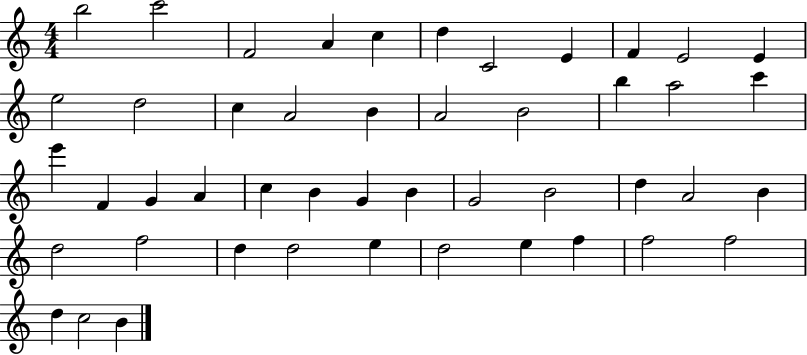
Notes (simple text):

B5/h C6/h F4/h A4/q C5/q D5/q C4/h E4/q F4/q E4/h E4/q E5/h D5/h C5/q A4/h B4/q A4/h B4/h B5/q A5/h C6/q E6/q F4/q G4/q A4/q C5/q B4/q G4/q B4/q G4/h B4/h D5/q A4/h B4/q D5/h F5/h D5/q D5/h E5/q D5/h E5/q F5/q F5/h F5/h D5/q C5/h B4/q